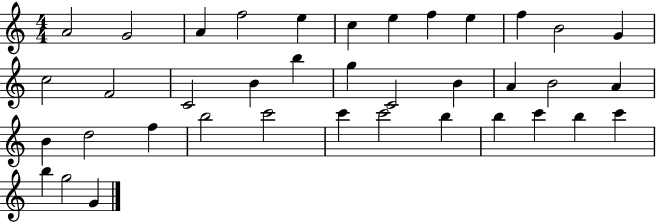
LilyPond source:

{
  \clef treble
  \numericTimeSignature
  \time 4/4
  \key c \major
  a'2 g'2 | a'4 f''2 e''4 | c''4 e''4 f''4 e''4 | f''4 b'2 g'4 | \break c''2 f'2 | c'2 b'4 b''4 | g''4 c'2 b'4 | a'4 b'2 a'4 | \break b'4 d''2 f''4 | b''2 c'''2 | c'''4 c'''2 b''4 | b''4 c'''4 b''4 c'''4 | \break b''4 g''2 g'4 | \bar "|."
}